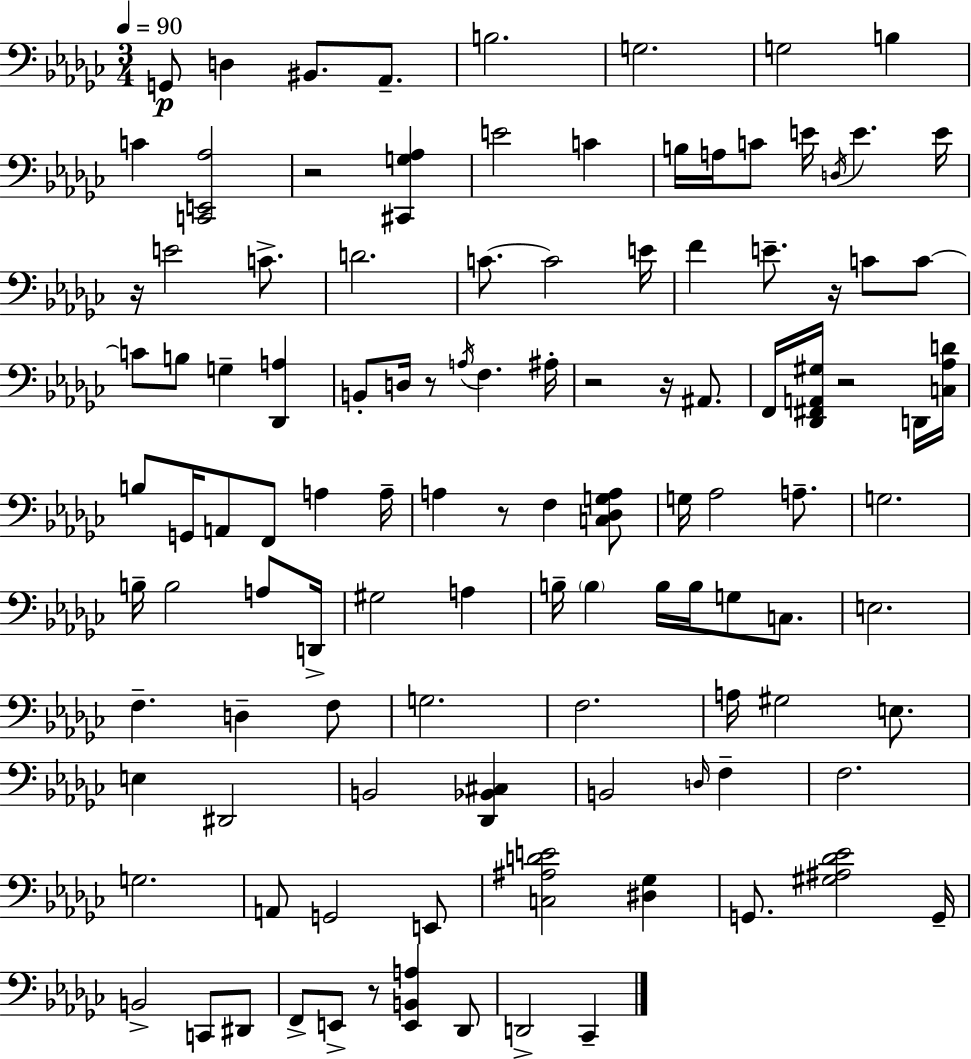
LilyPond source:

{
  \clef bass
  \numericTimeSignature
  \time 3/4
  \key ees \minor
  \tempo 4 = 90
  g,8\p d4 bis,8. aes,8.-- | b2. | g2. | g2 b4 | \break c'4 <c, e, aes>2 | r2 <cis, g aes>4 | e'2 c'4 | b16 a16 c'8 e'16 \acciaccatura { d16 } e'4. e'16 | \break r16 e'2 c'8.-> | d'2. | c'8.~ c'2 e'16 | f'4 e'8.-- r16 c'8 c'8~ | \break c'8 b8 g4-- <des, a>4 | b,8-. d16 r8 \acciaccatura { a16 } f4. ais16-. | r2 r16 ais,8. | f,16 <des, fis, a, gis>16 r2 d,16 <c aes d'>16 | \break b8 g,16 a,8 f,8 a4 a16-- | a4 r8 f4 <c des g a>8 | g16 aes2 a8.-- | g2. | \break b16-- b2 a8 d,16-> | gis2 a4 | b16-- \parenthesize b4 b16 b16 g8 c8. | e2. | \break f4.-- d4-- f8 | g2. | f2. | a16 gis2 e8. | \break e4 dis,2 | b,2 <des, bes, cis>4 | b,2 \grace { d16 } f4-- | f2. | \break g2. | a,8 g,2 e,8 | <c ais d' e'>2 <dis ges>4 | g,8. <gis ais des' ees'>2 g,16-- | \break b,2-> c,8 dis,8 | f,8-> e,8-> r8 <e, b, a>4 des,8 | d,2-> ces,4-- | \bar "|."
}